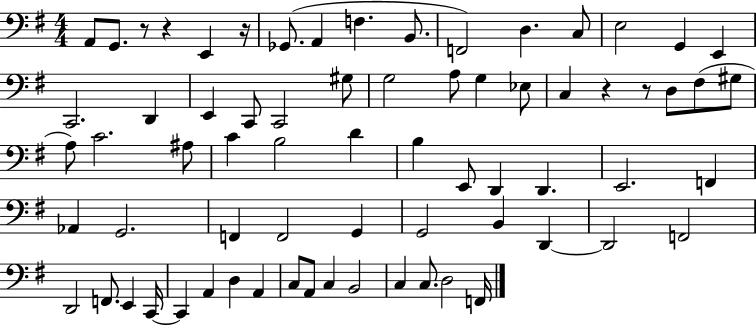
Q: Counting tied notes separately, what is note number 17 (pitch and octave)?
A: C2